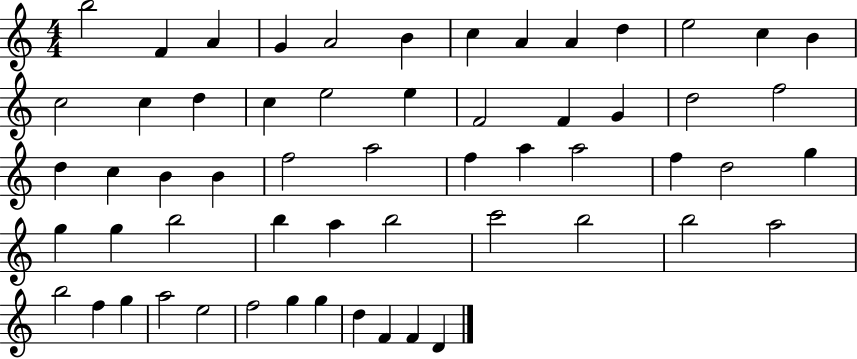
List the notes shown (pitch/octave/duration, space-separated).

B5/h F4/q A4/q G4/q A4/h B4/q C5/q A4/q A4/q D5/q E5/h C5/q B4/q C5/h C5/q D5/q C5/q E5/h E5/q F4/h F4/q G4/q D5/h F5/h D5/q C5/q B4/q B4/q F5/h A5/h F5/q A5/q A5/h F5/q D5/h G5/q G5/q G5/q B5/h B5/q A5/q B5/h C6/h B5/h B5/h A5/h B5/h F5/q G5/q A5/h E5/h F5/h G5/q G5/q D5/q F4/q F4/q D4/q